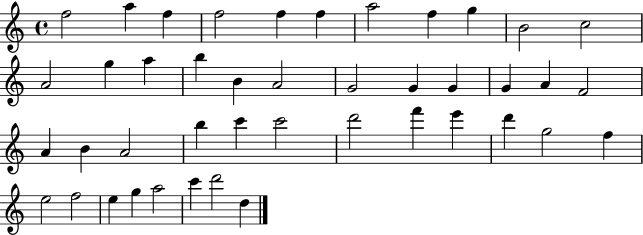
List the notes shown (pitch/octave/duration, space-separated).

F5/h A5/q F5/q F5/h F5/q F5/q A5/h F5/q G5/q B4/h C5/h A4/h G5/q A5/q B5/q B4/q A4/h G4/h G4/q G4/q G4/q A4/q F4/h A4/q B4/q A4/h B5/q C6/q C6/h D6/h F6/q E6/q D6/q G5/h F5/q E5/h F5/h E5/q G5/q A5/h C6/q D6/h D5/q